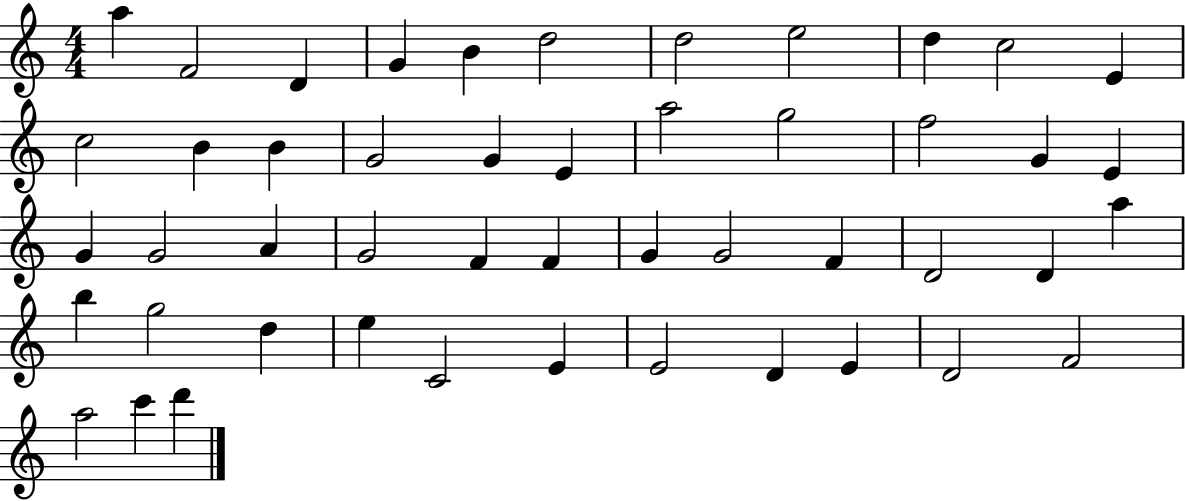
X:1
T:
M:4/4
L:1/8
K:C
a2 F4 D2 | G2 B2 d4 | d4 e4 | d2 c4 E2 |
c4 B2 B2 | G4 G2 E2 | a4 g4 | f4 G2 E2 |
G2 G4 A2 | G4 F2 F2 | G2 G4 F2 | D4 D2 a2 |
b2 g4 d2 | e2 C4 E2 | E4 D2 E2 | D4 F4 |
a4 c'2 d'2 |]